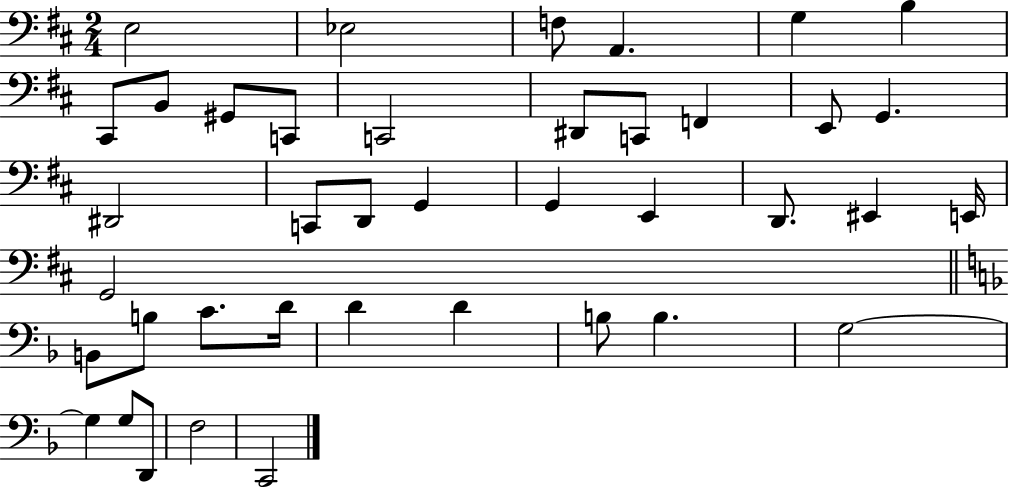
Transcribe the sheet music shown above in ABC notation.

X:1
T:
M:2/4
L:1/8
K:D clef=bass
E,4 | _E,4 | =F, A,,3 | G,2 B,2 |
C,, B,, ^G,, =C,, | =C,,4 | ^D,, =C,, =F,,2 | E,, G,,3 |
^D,,4 | =C,, D,, G,,2 | G,,2 E,,2 | D,,3/2 ^E,,2 =E,,/2 |
G,,4 ||
K:Dm clef=bass
=B,, =B, C3/2 D/2 | D2 D2 | =B, =B,3 | G,4- |
G,2 G, D,, | F,4 | C,,4 |]